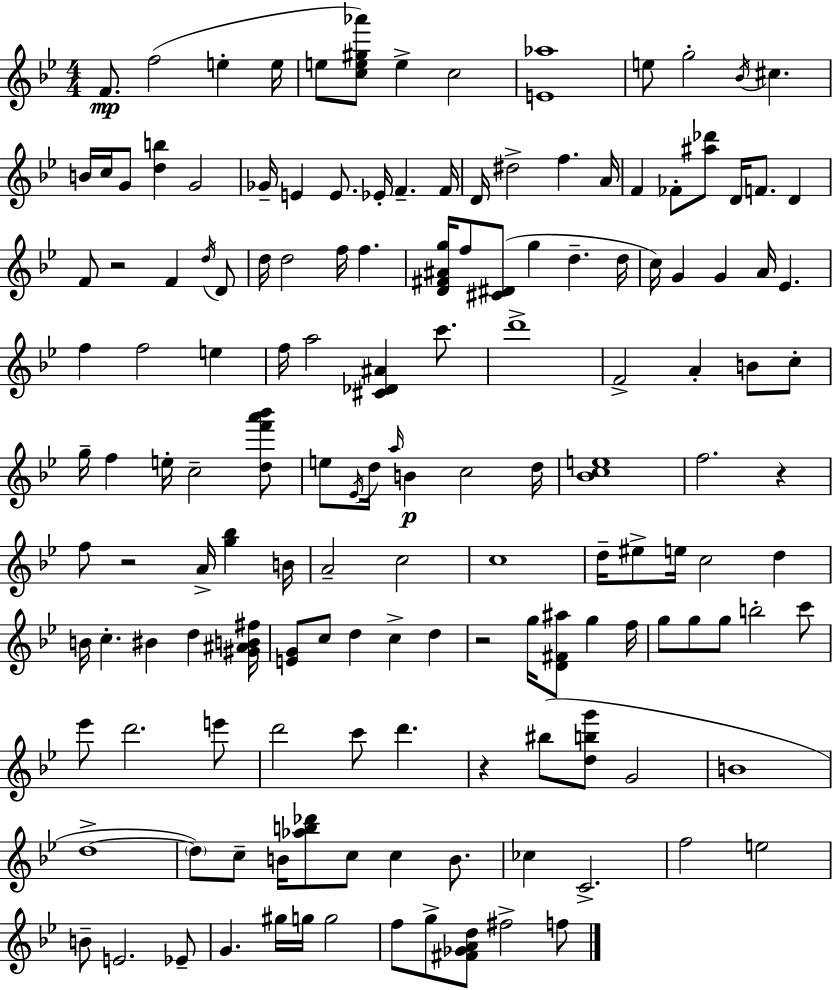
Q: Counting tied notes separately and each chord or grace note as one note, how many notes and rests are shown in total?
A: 149